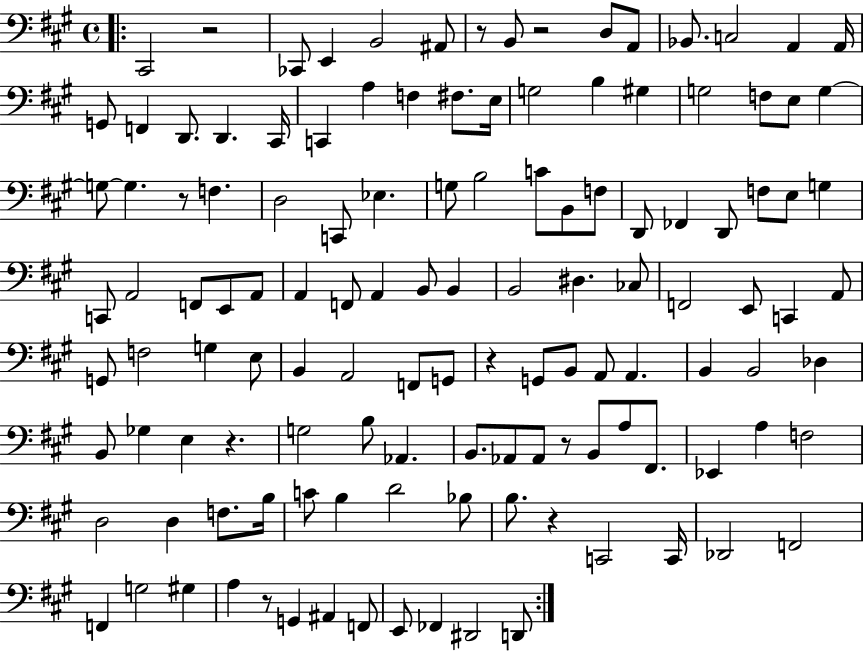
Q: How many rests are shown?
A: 9